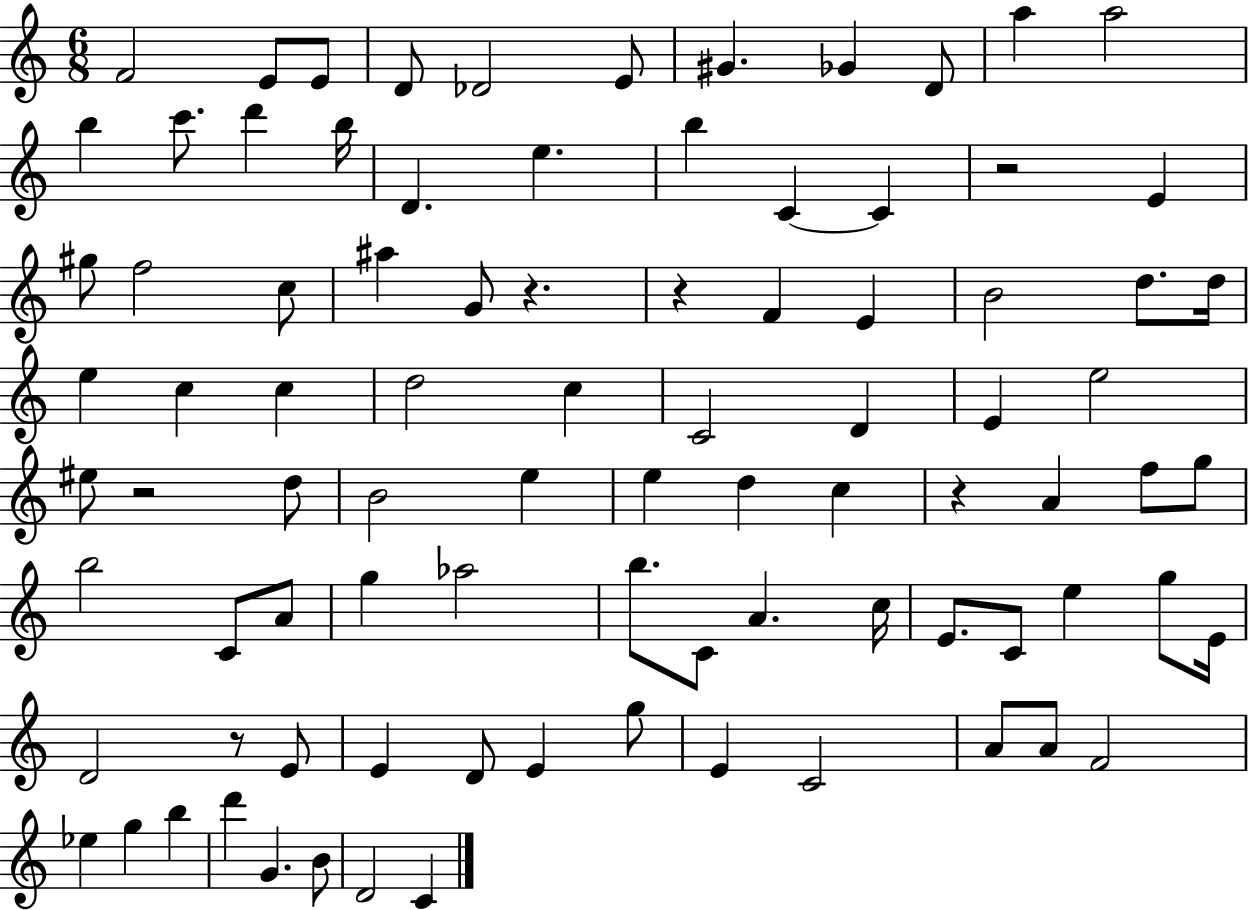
F4/h E4/e E4/e D4/e Db4/h E4/e G#4/q. Gb4/q D4/e A5/q A5/h B5/q C6/e. D6/q B5/s D4/q. E5/q. B5/q C4/q C4/q R/h E4/q G#5/e F5/h C5/e A#5/q G4/e R/q. R/q F4/q E4/q B4/h D5/e. D5/s E5/q C5/q C5/q D5/h C5/q C4/h D4/q E4/q E5/h E#5/e R/h D5/e B4/h E5/q E5/q D5/q C5/q R/q A4/q F5/e G5/e B5/h C4/e A4/e G5/q Ab5/h B5/e. C4/e A4/q. C5/s E4/e. C4/e E5/q G5/e E4/s D4/h R/e E4/e E4/q D4/e E4/q G5/e E4/q C4/h A4/e A4/e F4/h Eb5/q G5/q B5/q D6/q G4/q. B4/e D4/h C4/q